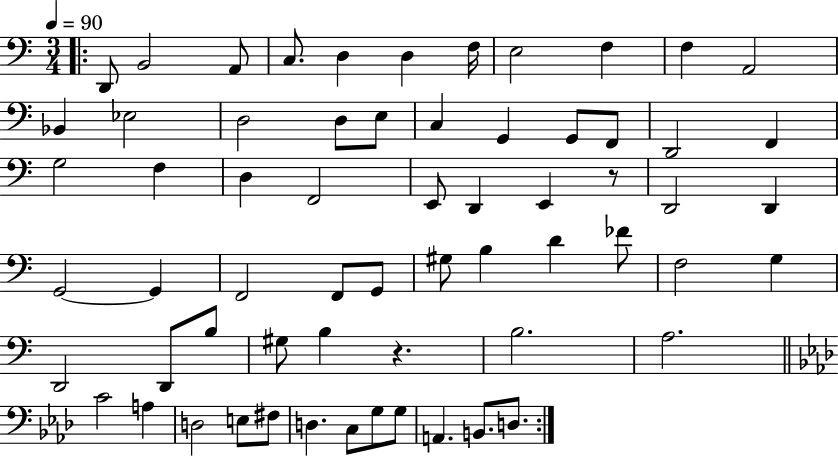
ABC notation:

X:1
T:
M:3/4
L:1/8
Q:1/4=90
K:C clef=bass
|: D,, B,,4 A,, | C,3/2 D,2 D,2 F,/2 | E,4 F,2 | F,2 A,,4 |
_B,,2 _E,4 | D,4 D, E, | C,2 G,,2 G,, F,, | D,,4 F,,2 |
G,4 F,2 | D,2 F,,4 | E,, D,,2 E,,2 z | D,,4 D,,2 |
G,,4- G,,2 | F,,4 F,, G,, | ^G, B,2 D2 _F | F,4 G,2 |
D,,4 D,, B, | ^G, B,2 z3 | B,6 | A,6 ||
K:Fm clef=bass
C4 =A,2 | =D,4 =E, ^F, | =D,3 C, G, G, | =A,,3 =B,,3/2 =D,3/2 :|